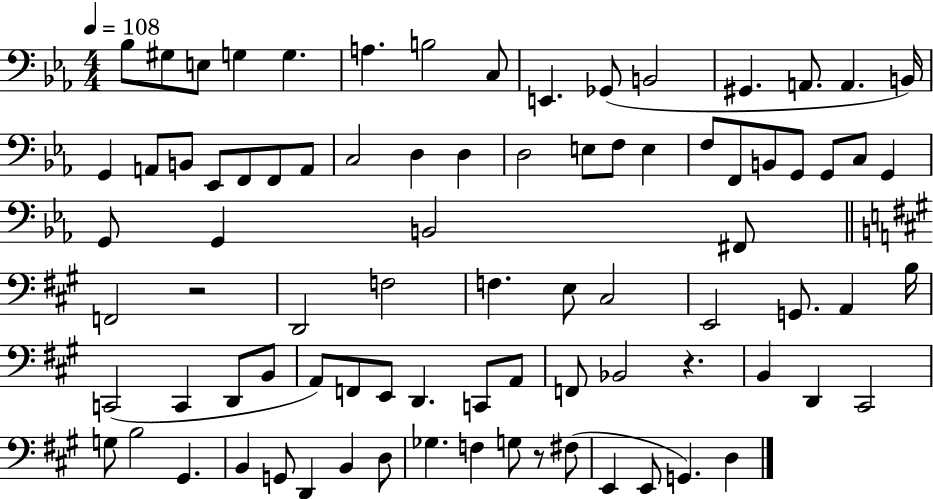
Bb3/e G#3/e E3/e G3/q G3/q. A3/q. B3/h C3/e E2/q. Gb2/e B2/h G#2/q. A2/e. A2/q. B2/s G2/q A2/e B2/e Eb2/e F2/e F2/e A2/e C3/h D3/q D3/q D3/h E3/e F3/e E3/q F3/e F2/e B2/e G2/e G2/e C3/e G2/q G2/e G2/q B2/h F#2/e F2/h R/h D2/h F3/h F3/q. E3/e C#3/h E2/h G2/e. A2/q B3/s C2/h C2/q D2/e B2/e A2/e F2/e E2/e D2/q. C2/e A2/e F2/e Bb2/h R/q. B2/q D2/q C#2/h G3/e B3/h G#2/q. B2/q G2/e D2/q B2/q D3/e Gb3/q. F3/q G3/e R/e F#3/e E2/q E2/e G2/q. D3/q